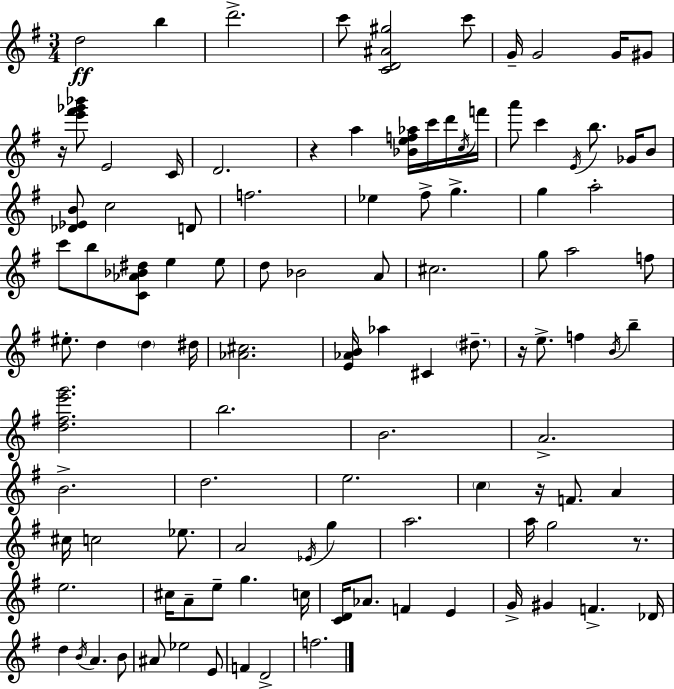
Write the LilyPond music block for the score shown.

{
  \clef treble
  \numericTimeSignature
  \time 3/4
  \key e \minor
  d''2\ff b''4 | d'''2.-> | c'''8 <c' d' ais' gis''>2 c'''8 | g'16-- g'2 g'16 gis'8 | \break r16 <e''' fis''' ges''' bes'''>8 e'2 c'16 | d'2. | r4 a''4 <bes' e'' f'' aes''>16 c'''16 d'''16 \acciaccatura { c''16 } f'''16 | a'''8 c'''4 \acciaccatura { e'16 } b''8. ges'16 b'8 | \break <des' ees' b'>8 c''2 d'8 | f''2. | ees''4 fis''8-> g''4.-> | g''4 a''2-. | \break c'''8 b''8 <c' aes' bes' dis''>8 e''4 e''8 | d''8 bes'2 a'8 | cis''2. | g''8 a''2 f''8 | \break eis''8.-. d''4 \parenthesize d''4 dis''16 | <aes' cis''>2. | <e' aes' b'>16 aes''4 cis'4 \parenthesize dis''8.-- | r16 e''8.-> f''4 \acciaccatura { b'16 } b''4-- | \break <d'' fis'' e''' g'''>2. | b''2. | b'2. | a'2.-> | \break b'2.-> | d''2. | e''2. | \parenthesize c''4 r16 f'8. a'4 | \break cis''16 c''2 ees''8. | a'2 \acciaccatura { ees'16 } g''4 | a''2. | a''16 g''2 r8. | \break e''2. | cis''16 a'8-- e''8-- g''4. c''16 | <c' d'>16 aes'8. f'4 e'4 | g'16-> gis'4 f'4.-> des'16 | \break d''4 \acciaccatura { b'16 } a'4. b'8 | ais'8 ees''2 e'8 | f'4 d'2-> | f''2. | \break \bar "|."
}